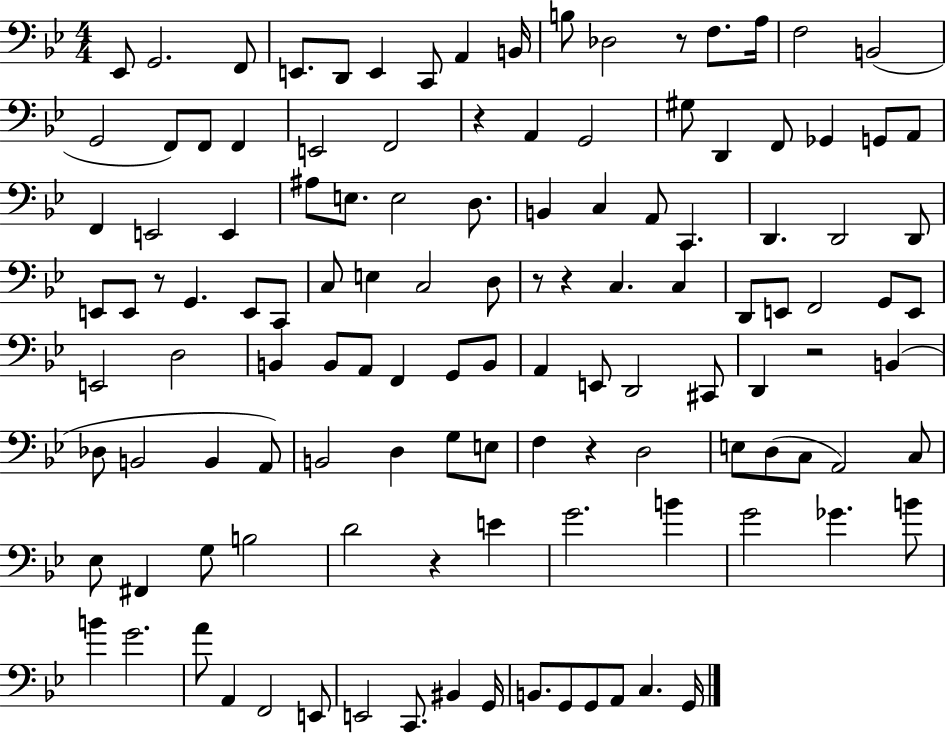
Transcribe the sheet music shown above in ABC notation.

X:1
T:
M:4/4
L:1/8
K:Bb clef=bass
E,, G,,6 F,, | =E,,3/2 D,, =E,,2 C,, A,,2 =B,,/2 | =B, _D,4 z F,3/2 A,/2 | F,4 (=B,,4 |
G,,4 F,,) F,, F,,2 | =E,,4 F,,4 | z2 A,,2 G,,4 | ^G, D,,2 F,, _G,,2 =G,, A,, |
F,,2 =E,,4 =E,,2 | ^A, =E,3/2 =E,4 D,3/2 | =B,,2 C,2 A,, C,,3 | D,,3 D,,4 D,, |
=E,, =E,, z G,,3 =E,, C,, | C, =E,2 C,4 D, | z z2 C,3 C,2 | D,, =E,, F,,4 G,, =E,, |
=E,,4 D,4 | =B,,2 =B,, A,, F,,2 G,, =B,, | A,,2 =E,, D,,4 ^C,, | D,,2 z4 (=B,,2 |
_D, =B,,4 =B,,2 A,,) | =B,,4 D,2 G, =E, | F,2 z2 D,4 | =E, (D, C, A,,4) C, |
E, ^F,,2 G, =B,4 | D4 z2 =E2 | G6 =B2 | G4 _G3 =B |
=B2 G6 | A A,,2 F,,4 =E,, | =E,,4 C,,3/2 ^B,,2 G,,/2 | =B,,3/2 G,, G,, A,, C,3 G,,/2 |]